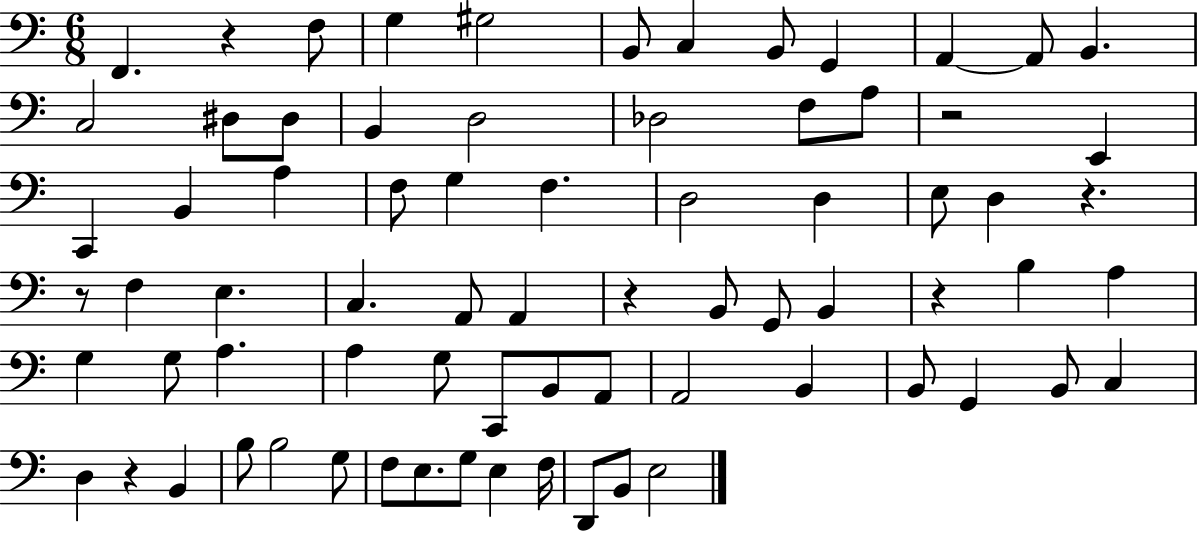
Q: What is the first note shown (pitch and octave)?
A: F2